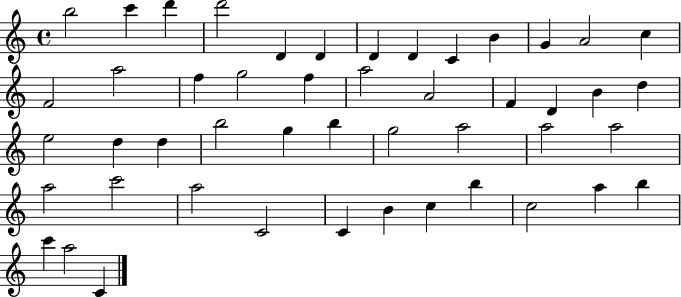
X:1
T:
M:C
L:1/8
K:C
b4 c'2 d'2 | d'4 D2 D2 | D2 D2 C2 B2 | G2 A4 c2 |
F4 a4 | f2 g4 f2 | a4 A4 | F2 D2 B2 d2 |
e4 d2 d2 | b4 g2 b2 | g4 a4 | a4 a4 |
a4 c'4 | a4 C4 | C2 B2 c2 b2 | c4 a2 b2 |
c'2 a4 C2 |]